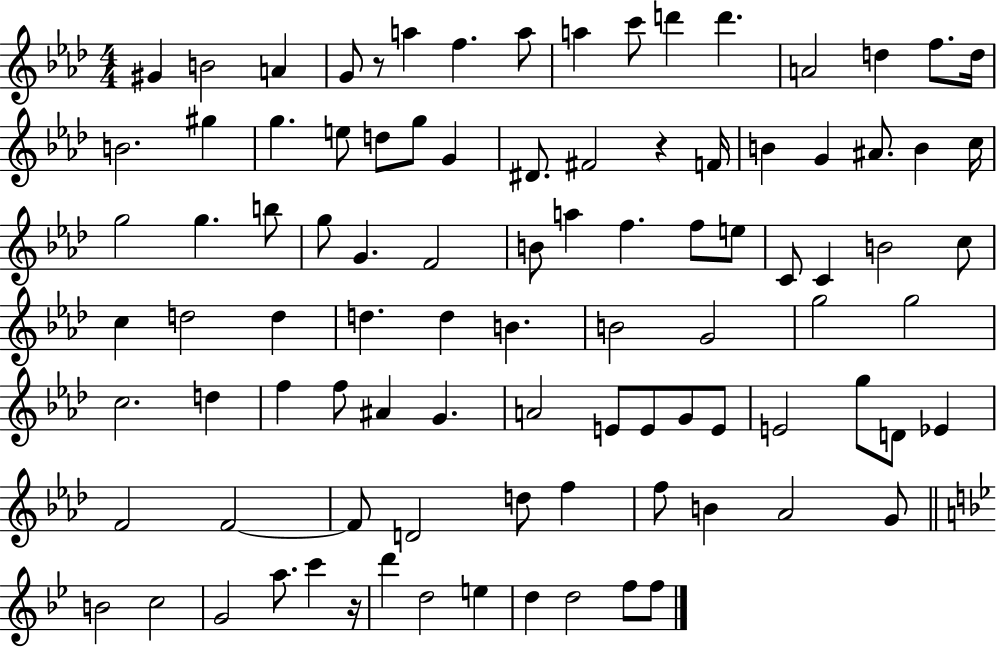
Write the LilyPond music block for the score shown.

{
  \clef treble
  \numericTimeSignature
  \time 4/4
  \key aes \major
  gis'4 b'2 a'4 | g'8 r8 a''4 f''4. a''8 | a''4 c'''8 d'''4 d'''4. | a'2 d''4 f''8. d''16 | \break b'2. gis''4 | g''4. e''8 d''8 g''8 g'4 | dis'8. fis'2 r4 f'16 | b'4 g'4 ais'8. b'4 c''16 | \break g''2 g''4. b''8 | g''8 g'4. f'2 | b'8 a''4 f''4. f''8 e''8 | c'8 c'4 b'2 c''8 | \break c''4 d''2 d''4 | d''4. d''4 b'4. | b'2 g'2 | g''2 g''2 | \break c''2. d''4 | f''4 f''8 ais'4 g'4. | a'2 e'8 e'8 g'8 e'8 | e'2 g''8 d'8 ees'4 | \break f'2 f'2~ | f'8 d'2 d''8 f''4 | f''8 b'4 aes'2 g'8 | \bar "||" \break \key g \minor b'2 c''2 | g'2 a''8. c'''4 r16 | d'''4 d''2 e''4 | d''4 d''2 f''8 f''8 | \break \bar "|."
}